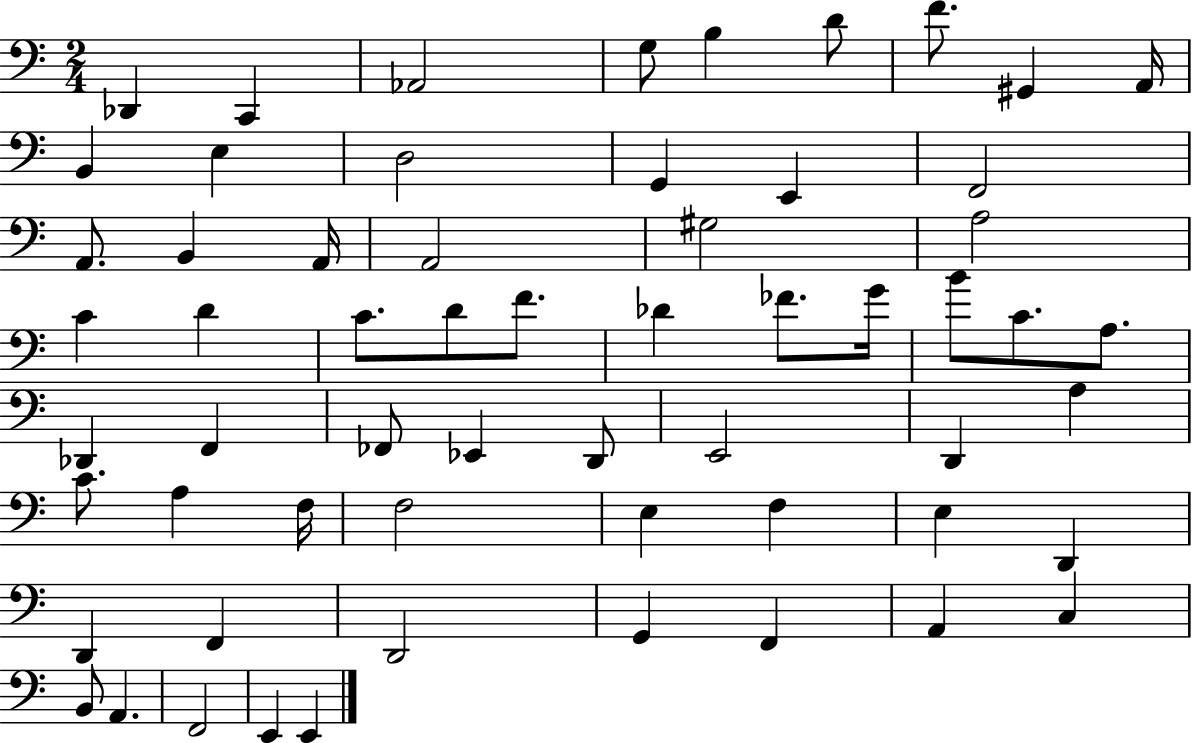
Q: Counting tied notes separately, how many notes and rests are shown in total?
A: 60